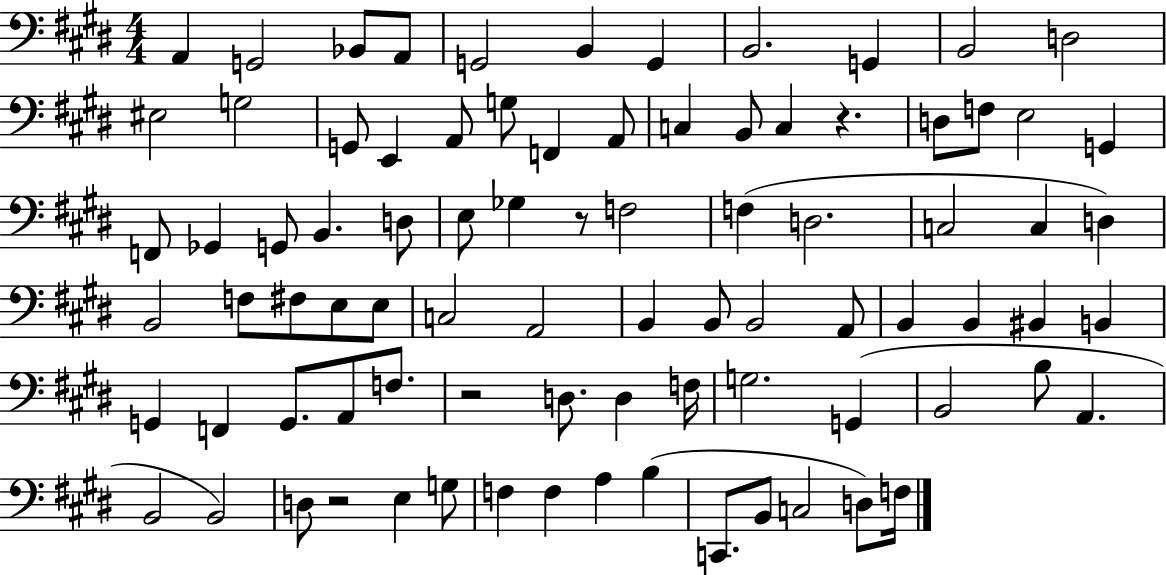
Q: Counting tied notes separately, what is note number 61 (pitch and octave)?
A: D3